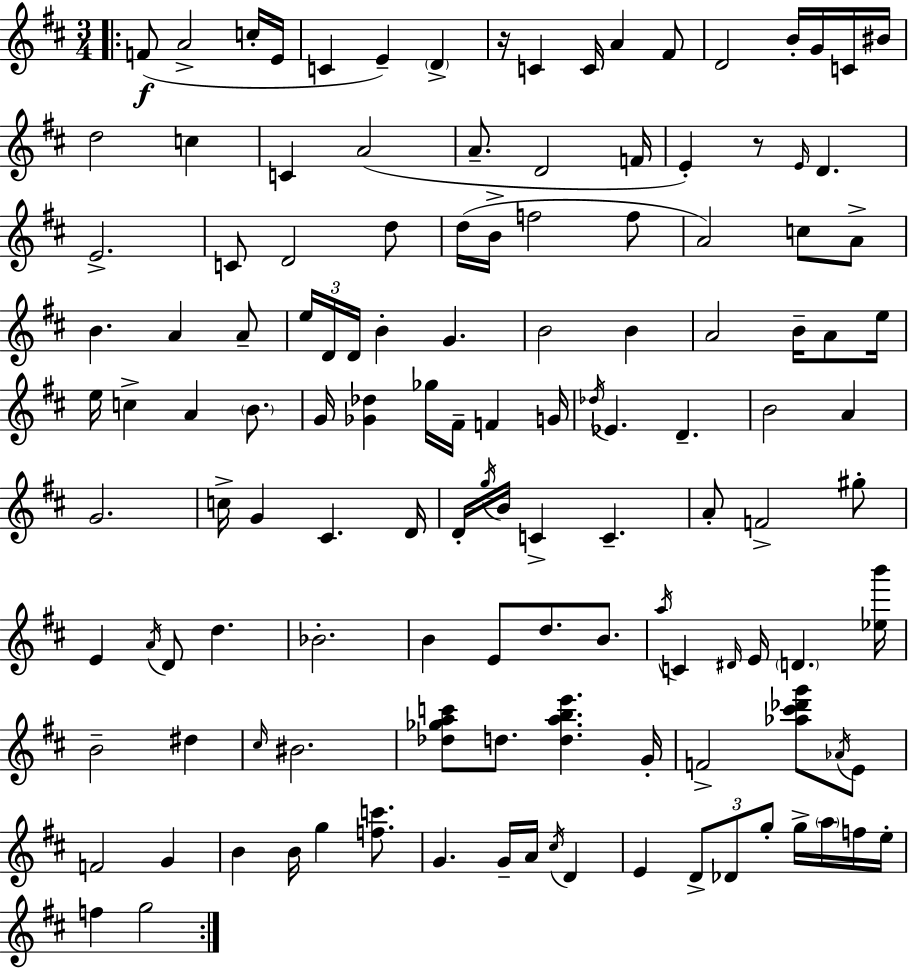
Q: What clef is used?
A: treble